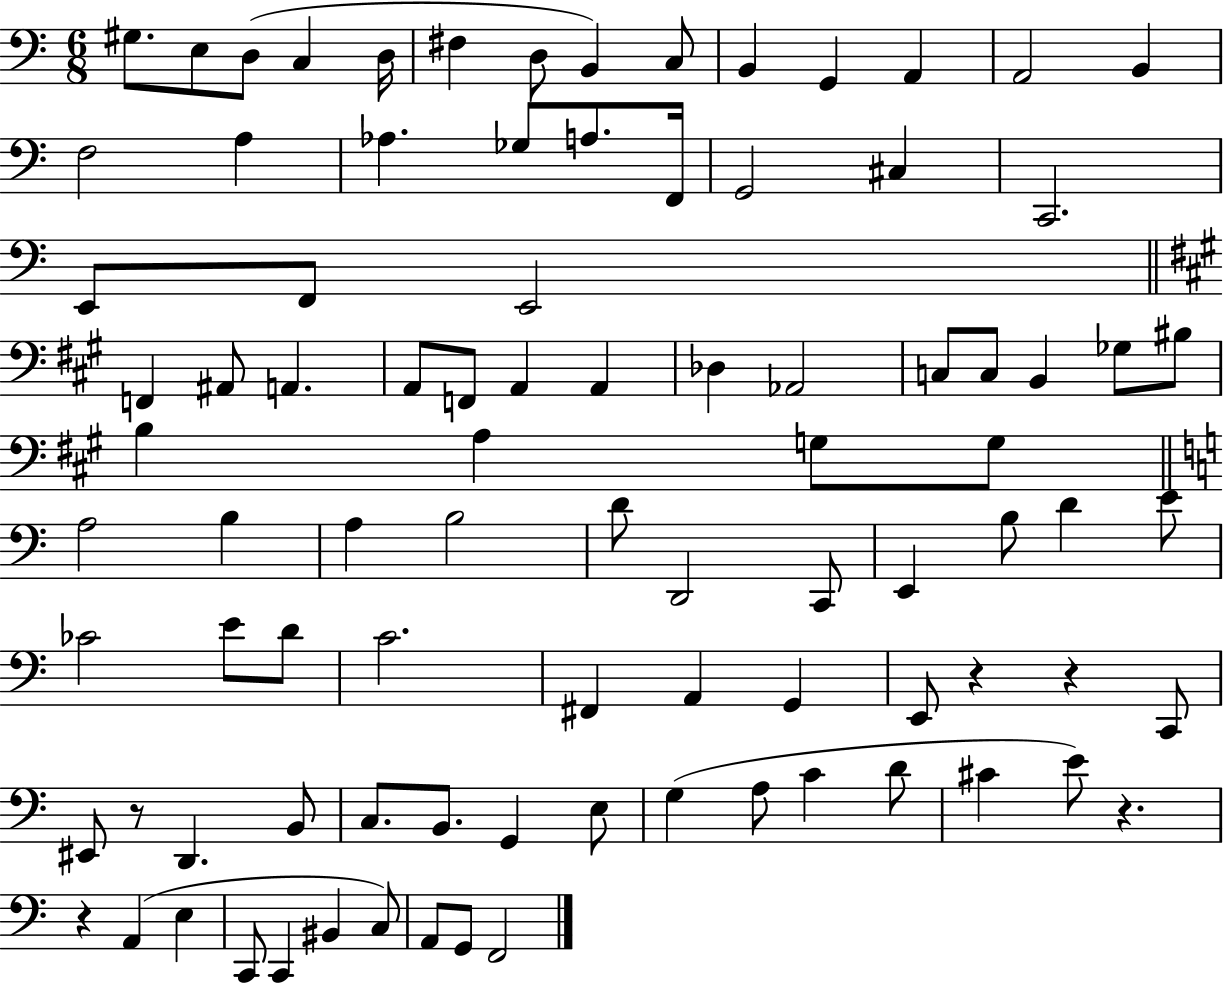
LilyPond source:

{
  \clef bass
  \numericTimeSignature
  \time 6/8
  \key c \major
  gis8. e8 d8( c4 d16 | fis4 d8 b,4) c8 | b,4 g,4 a,4 | a,2 b,4 | \break f2 a4 | aes4. ges8 a8. f,16 | g,2 cis4 | c,2. | \break e,8 f,8 e,2 | \bar "||" \break \key a \major f,4 ais,8 a,4. | a,8 f,8 a,4 a,4 | des4 aes,2 | c8 c8 b,4 ges8 bis8 | \break b4 a4 g8 g8 | \bar "||" \break \key c \major a2 b4 | a4 b2 | d'8 d,2 c,8 | e,4 b8 d'4 e'8 | \break ces'2 e'8 d'8 | c'2. | fis,4 a,4 g,4 | e,8 r4 r4 c,8 | \break eis,8 r8 d,4. b,8 | c8. b,8. g,4 e8 | g4( a8 c'4 d'8 | cis'4 e'8) r4. | \break r4 a,4( e4 | c,8 c,4 bis,4 c8) | a,8 g,8 f,2 | \bar "|."
}